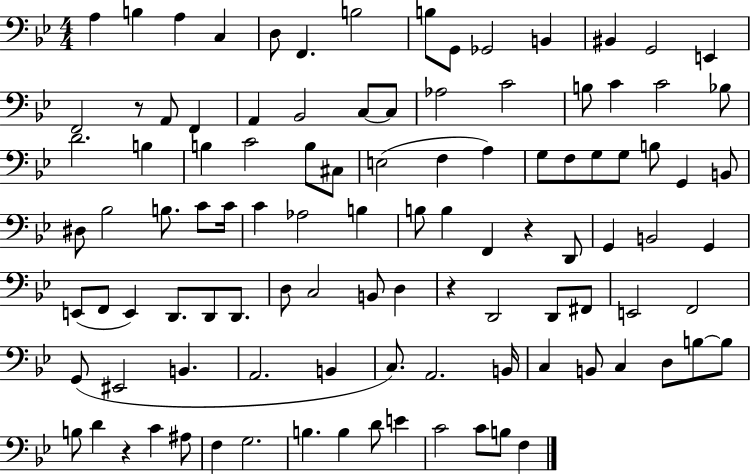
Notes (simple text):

A3/q B3/q A3/q C3/q D3/e F2/q. B3/h B3/e G2/e Gb2/h B2/q B#2/q G2/h E2/q F2/h R/e A2/e F2/q A2/q Bb2/h C3/e C3/e Ab3/h C4/h B3/e C4/q C4/h Bb3/e D4/h. B3/q B3/q C4/h B3/e C#3/e E3/h F3/q A3/q G3/e F3/e G3/e G3/e B3/e G2/q B2/e D#3/e Bb3/h B3/e. C4/e C4/s C4/q Ab3/h B3/q B3/e B3/q F2/q R/q D2/e G2/q B2/h G2/q E2/e F2/e E2/q D2/e. D2/e D2/e. D3/e C3/h B2/e D3/q R/q D2/h D2/e F#2/e E2/h F2/h G2/e E#2/h B2/q. A2/h. B2/q C3/e. A2/h. B2/s C3/q B2/e C3/q D3/e B3/e B3/e B3/e D4/q R/q C4/q A#3/e F3/q G3/h. B3/q. B3/q D4/e E4/q C4/h C4/e B3/e F3/q